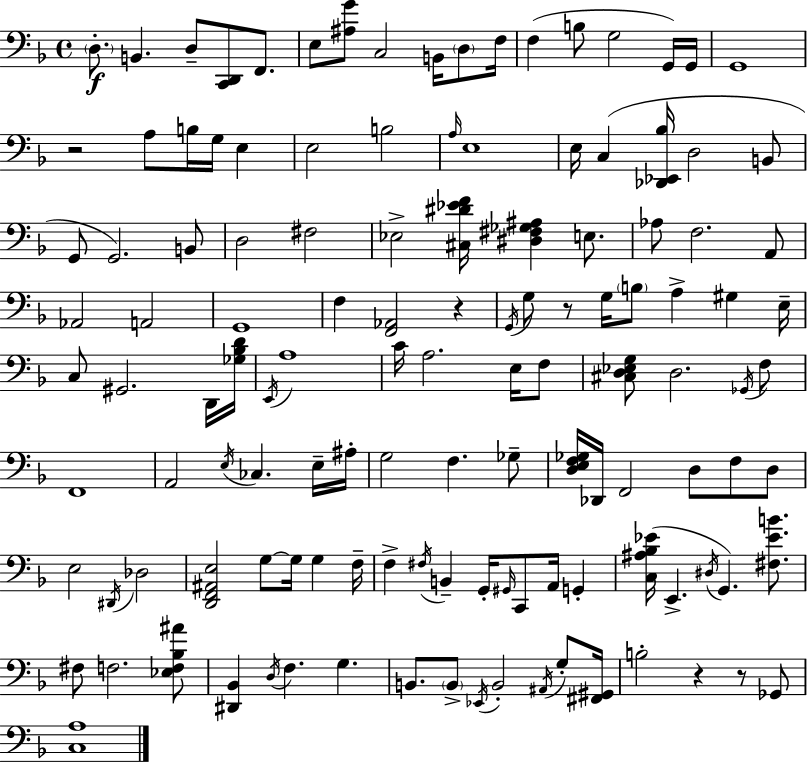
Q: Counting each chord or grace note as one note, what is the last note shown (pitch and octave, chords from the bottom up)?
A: [C3,A3]